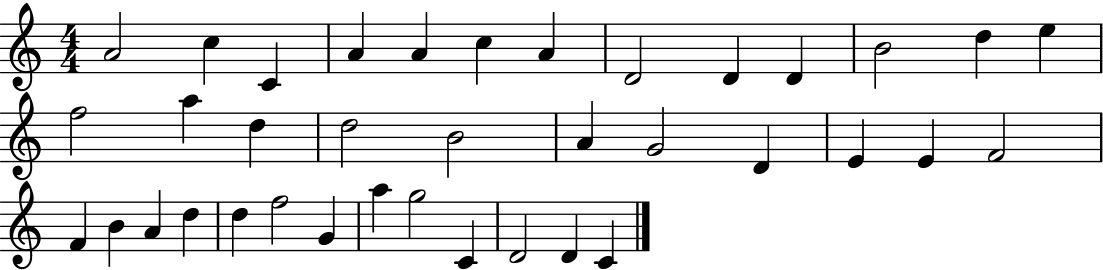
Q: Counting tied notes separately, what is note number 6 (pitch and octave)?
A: C5